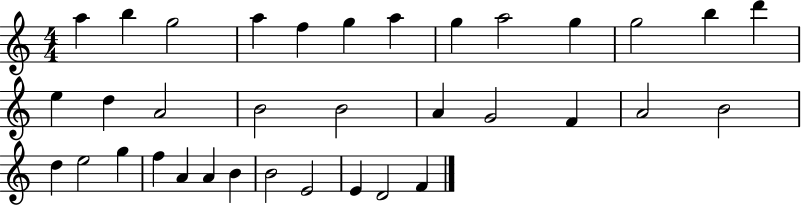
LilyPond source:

{
  \clef treble
  \numericTimeSignature
  \time 4/4
  \key c \major
  a''4 b''4 g''2 | a''4 f''4 g''4 a''4 | g''4 a''2 g''4 | g''2 b''4 d'''4 | \break e''4 d''4 a'2 | b'2 b'2 | a'4 g'2 f'4 | a'2 b'2 | \break d''4 e''2 g''4 | f''4 a'4 a'4 b'4 | b'2 e'2 | e'4 d'2 f'4 | \break \bar "|."
}